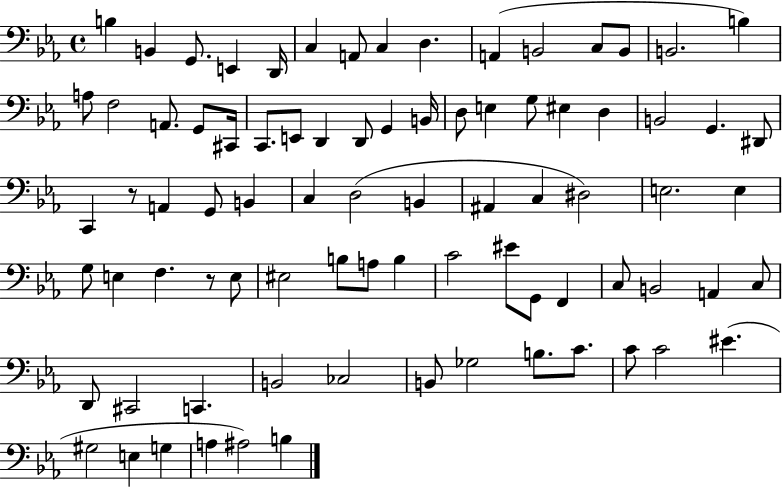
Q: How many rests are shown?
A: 2